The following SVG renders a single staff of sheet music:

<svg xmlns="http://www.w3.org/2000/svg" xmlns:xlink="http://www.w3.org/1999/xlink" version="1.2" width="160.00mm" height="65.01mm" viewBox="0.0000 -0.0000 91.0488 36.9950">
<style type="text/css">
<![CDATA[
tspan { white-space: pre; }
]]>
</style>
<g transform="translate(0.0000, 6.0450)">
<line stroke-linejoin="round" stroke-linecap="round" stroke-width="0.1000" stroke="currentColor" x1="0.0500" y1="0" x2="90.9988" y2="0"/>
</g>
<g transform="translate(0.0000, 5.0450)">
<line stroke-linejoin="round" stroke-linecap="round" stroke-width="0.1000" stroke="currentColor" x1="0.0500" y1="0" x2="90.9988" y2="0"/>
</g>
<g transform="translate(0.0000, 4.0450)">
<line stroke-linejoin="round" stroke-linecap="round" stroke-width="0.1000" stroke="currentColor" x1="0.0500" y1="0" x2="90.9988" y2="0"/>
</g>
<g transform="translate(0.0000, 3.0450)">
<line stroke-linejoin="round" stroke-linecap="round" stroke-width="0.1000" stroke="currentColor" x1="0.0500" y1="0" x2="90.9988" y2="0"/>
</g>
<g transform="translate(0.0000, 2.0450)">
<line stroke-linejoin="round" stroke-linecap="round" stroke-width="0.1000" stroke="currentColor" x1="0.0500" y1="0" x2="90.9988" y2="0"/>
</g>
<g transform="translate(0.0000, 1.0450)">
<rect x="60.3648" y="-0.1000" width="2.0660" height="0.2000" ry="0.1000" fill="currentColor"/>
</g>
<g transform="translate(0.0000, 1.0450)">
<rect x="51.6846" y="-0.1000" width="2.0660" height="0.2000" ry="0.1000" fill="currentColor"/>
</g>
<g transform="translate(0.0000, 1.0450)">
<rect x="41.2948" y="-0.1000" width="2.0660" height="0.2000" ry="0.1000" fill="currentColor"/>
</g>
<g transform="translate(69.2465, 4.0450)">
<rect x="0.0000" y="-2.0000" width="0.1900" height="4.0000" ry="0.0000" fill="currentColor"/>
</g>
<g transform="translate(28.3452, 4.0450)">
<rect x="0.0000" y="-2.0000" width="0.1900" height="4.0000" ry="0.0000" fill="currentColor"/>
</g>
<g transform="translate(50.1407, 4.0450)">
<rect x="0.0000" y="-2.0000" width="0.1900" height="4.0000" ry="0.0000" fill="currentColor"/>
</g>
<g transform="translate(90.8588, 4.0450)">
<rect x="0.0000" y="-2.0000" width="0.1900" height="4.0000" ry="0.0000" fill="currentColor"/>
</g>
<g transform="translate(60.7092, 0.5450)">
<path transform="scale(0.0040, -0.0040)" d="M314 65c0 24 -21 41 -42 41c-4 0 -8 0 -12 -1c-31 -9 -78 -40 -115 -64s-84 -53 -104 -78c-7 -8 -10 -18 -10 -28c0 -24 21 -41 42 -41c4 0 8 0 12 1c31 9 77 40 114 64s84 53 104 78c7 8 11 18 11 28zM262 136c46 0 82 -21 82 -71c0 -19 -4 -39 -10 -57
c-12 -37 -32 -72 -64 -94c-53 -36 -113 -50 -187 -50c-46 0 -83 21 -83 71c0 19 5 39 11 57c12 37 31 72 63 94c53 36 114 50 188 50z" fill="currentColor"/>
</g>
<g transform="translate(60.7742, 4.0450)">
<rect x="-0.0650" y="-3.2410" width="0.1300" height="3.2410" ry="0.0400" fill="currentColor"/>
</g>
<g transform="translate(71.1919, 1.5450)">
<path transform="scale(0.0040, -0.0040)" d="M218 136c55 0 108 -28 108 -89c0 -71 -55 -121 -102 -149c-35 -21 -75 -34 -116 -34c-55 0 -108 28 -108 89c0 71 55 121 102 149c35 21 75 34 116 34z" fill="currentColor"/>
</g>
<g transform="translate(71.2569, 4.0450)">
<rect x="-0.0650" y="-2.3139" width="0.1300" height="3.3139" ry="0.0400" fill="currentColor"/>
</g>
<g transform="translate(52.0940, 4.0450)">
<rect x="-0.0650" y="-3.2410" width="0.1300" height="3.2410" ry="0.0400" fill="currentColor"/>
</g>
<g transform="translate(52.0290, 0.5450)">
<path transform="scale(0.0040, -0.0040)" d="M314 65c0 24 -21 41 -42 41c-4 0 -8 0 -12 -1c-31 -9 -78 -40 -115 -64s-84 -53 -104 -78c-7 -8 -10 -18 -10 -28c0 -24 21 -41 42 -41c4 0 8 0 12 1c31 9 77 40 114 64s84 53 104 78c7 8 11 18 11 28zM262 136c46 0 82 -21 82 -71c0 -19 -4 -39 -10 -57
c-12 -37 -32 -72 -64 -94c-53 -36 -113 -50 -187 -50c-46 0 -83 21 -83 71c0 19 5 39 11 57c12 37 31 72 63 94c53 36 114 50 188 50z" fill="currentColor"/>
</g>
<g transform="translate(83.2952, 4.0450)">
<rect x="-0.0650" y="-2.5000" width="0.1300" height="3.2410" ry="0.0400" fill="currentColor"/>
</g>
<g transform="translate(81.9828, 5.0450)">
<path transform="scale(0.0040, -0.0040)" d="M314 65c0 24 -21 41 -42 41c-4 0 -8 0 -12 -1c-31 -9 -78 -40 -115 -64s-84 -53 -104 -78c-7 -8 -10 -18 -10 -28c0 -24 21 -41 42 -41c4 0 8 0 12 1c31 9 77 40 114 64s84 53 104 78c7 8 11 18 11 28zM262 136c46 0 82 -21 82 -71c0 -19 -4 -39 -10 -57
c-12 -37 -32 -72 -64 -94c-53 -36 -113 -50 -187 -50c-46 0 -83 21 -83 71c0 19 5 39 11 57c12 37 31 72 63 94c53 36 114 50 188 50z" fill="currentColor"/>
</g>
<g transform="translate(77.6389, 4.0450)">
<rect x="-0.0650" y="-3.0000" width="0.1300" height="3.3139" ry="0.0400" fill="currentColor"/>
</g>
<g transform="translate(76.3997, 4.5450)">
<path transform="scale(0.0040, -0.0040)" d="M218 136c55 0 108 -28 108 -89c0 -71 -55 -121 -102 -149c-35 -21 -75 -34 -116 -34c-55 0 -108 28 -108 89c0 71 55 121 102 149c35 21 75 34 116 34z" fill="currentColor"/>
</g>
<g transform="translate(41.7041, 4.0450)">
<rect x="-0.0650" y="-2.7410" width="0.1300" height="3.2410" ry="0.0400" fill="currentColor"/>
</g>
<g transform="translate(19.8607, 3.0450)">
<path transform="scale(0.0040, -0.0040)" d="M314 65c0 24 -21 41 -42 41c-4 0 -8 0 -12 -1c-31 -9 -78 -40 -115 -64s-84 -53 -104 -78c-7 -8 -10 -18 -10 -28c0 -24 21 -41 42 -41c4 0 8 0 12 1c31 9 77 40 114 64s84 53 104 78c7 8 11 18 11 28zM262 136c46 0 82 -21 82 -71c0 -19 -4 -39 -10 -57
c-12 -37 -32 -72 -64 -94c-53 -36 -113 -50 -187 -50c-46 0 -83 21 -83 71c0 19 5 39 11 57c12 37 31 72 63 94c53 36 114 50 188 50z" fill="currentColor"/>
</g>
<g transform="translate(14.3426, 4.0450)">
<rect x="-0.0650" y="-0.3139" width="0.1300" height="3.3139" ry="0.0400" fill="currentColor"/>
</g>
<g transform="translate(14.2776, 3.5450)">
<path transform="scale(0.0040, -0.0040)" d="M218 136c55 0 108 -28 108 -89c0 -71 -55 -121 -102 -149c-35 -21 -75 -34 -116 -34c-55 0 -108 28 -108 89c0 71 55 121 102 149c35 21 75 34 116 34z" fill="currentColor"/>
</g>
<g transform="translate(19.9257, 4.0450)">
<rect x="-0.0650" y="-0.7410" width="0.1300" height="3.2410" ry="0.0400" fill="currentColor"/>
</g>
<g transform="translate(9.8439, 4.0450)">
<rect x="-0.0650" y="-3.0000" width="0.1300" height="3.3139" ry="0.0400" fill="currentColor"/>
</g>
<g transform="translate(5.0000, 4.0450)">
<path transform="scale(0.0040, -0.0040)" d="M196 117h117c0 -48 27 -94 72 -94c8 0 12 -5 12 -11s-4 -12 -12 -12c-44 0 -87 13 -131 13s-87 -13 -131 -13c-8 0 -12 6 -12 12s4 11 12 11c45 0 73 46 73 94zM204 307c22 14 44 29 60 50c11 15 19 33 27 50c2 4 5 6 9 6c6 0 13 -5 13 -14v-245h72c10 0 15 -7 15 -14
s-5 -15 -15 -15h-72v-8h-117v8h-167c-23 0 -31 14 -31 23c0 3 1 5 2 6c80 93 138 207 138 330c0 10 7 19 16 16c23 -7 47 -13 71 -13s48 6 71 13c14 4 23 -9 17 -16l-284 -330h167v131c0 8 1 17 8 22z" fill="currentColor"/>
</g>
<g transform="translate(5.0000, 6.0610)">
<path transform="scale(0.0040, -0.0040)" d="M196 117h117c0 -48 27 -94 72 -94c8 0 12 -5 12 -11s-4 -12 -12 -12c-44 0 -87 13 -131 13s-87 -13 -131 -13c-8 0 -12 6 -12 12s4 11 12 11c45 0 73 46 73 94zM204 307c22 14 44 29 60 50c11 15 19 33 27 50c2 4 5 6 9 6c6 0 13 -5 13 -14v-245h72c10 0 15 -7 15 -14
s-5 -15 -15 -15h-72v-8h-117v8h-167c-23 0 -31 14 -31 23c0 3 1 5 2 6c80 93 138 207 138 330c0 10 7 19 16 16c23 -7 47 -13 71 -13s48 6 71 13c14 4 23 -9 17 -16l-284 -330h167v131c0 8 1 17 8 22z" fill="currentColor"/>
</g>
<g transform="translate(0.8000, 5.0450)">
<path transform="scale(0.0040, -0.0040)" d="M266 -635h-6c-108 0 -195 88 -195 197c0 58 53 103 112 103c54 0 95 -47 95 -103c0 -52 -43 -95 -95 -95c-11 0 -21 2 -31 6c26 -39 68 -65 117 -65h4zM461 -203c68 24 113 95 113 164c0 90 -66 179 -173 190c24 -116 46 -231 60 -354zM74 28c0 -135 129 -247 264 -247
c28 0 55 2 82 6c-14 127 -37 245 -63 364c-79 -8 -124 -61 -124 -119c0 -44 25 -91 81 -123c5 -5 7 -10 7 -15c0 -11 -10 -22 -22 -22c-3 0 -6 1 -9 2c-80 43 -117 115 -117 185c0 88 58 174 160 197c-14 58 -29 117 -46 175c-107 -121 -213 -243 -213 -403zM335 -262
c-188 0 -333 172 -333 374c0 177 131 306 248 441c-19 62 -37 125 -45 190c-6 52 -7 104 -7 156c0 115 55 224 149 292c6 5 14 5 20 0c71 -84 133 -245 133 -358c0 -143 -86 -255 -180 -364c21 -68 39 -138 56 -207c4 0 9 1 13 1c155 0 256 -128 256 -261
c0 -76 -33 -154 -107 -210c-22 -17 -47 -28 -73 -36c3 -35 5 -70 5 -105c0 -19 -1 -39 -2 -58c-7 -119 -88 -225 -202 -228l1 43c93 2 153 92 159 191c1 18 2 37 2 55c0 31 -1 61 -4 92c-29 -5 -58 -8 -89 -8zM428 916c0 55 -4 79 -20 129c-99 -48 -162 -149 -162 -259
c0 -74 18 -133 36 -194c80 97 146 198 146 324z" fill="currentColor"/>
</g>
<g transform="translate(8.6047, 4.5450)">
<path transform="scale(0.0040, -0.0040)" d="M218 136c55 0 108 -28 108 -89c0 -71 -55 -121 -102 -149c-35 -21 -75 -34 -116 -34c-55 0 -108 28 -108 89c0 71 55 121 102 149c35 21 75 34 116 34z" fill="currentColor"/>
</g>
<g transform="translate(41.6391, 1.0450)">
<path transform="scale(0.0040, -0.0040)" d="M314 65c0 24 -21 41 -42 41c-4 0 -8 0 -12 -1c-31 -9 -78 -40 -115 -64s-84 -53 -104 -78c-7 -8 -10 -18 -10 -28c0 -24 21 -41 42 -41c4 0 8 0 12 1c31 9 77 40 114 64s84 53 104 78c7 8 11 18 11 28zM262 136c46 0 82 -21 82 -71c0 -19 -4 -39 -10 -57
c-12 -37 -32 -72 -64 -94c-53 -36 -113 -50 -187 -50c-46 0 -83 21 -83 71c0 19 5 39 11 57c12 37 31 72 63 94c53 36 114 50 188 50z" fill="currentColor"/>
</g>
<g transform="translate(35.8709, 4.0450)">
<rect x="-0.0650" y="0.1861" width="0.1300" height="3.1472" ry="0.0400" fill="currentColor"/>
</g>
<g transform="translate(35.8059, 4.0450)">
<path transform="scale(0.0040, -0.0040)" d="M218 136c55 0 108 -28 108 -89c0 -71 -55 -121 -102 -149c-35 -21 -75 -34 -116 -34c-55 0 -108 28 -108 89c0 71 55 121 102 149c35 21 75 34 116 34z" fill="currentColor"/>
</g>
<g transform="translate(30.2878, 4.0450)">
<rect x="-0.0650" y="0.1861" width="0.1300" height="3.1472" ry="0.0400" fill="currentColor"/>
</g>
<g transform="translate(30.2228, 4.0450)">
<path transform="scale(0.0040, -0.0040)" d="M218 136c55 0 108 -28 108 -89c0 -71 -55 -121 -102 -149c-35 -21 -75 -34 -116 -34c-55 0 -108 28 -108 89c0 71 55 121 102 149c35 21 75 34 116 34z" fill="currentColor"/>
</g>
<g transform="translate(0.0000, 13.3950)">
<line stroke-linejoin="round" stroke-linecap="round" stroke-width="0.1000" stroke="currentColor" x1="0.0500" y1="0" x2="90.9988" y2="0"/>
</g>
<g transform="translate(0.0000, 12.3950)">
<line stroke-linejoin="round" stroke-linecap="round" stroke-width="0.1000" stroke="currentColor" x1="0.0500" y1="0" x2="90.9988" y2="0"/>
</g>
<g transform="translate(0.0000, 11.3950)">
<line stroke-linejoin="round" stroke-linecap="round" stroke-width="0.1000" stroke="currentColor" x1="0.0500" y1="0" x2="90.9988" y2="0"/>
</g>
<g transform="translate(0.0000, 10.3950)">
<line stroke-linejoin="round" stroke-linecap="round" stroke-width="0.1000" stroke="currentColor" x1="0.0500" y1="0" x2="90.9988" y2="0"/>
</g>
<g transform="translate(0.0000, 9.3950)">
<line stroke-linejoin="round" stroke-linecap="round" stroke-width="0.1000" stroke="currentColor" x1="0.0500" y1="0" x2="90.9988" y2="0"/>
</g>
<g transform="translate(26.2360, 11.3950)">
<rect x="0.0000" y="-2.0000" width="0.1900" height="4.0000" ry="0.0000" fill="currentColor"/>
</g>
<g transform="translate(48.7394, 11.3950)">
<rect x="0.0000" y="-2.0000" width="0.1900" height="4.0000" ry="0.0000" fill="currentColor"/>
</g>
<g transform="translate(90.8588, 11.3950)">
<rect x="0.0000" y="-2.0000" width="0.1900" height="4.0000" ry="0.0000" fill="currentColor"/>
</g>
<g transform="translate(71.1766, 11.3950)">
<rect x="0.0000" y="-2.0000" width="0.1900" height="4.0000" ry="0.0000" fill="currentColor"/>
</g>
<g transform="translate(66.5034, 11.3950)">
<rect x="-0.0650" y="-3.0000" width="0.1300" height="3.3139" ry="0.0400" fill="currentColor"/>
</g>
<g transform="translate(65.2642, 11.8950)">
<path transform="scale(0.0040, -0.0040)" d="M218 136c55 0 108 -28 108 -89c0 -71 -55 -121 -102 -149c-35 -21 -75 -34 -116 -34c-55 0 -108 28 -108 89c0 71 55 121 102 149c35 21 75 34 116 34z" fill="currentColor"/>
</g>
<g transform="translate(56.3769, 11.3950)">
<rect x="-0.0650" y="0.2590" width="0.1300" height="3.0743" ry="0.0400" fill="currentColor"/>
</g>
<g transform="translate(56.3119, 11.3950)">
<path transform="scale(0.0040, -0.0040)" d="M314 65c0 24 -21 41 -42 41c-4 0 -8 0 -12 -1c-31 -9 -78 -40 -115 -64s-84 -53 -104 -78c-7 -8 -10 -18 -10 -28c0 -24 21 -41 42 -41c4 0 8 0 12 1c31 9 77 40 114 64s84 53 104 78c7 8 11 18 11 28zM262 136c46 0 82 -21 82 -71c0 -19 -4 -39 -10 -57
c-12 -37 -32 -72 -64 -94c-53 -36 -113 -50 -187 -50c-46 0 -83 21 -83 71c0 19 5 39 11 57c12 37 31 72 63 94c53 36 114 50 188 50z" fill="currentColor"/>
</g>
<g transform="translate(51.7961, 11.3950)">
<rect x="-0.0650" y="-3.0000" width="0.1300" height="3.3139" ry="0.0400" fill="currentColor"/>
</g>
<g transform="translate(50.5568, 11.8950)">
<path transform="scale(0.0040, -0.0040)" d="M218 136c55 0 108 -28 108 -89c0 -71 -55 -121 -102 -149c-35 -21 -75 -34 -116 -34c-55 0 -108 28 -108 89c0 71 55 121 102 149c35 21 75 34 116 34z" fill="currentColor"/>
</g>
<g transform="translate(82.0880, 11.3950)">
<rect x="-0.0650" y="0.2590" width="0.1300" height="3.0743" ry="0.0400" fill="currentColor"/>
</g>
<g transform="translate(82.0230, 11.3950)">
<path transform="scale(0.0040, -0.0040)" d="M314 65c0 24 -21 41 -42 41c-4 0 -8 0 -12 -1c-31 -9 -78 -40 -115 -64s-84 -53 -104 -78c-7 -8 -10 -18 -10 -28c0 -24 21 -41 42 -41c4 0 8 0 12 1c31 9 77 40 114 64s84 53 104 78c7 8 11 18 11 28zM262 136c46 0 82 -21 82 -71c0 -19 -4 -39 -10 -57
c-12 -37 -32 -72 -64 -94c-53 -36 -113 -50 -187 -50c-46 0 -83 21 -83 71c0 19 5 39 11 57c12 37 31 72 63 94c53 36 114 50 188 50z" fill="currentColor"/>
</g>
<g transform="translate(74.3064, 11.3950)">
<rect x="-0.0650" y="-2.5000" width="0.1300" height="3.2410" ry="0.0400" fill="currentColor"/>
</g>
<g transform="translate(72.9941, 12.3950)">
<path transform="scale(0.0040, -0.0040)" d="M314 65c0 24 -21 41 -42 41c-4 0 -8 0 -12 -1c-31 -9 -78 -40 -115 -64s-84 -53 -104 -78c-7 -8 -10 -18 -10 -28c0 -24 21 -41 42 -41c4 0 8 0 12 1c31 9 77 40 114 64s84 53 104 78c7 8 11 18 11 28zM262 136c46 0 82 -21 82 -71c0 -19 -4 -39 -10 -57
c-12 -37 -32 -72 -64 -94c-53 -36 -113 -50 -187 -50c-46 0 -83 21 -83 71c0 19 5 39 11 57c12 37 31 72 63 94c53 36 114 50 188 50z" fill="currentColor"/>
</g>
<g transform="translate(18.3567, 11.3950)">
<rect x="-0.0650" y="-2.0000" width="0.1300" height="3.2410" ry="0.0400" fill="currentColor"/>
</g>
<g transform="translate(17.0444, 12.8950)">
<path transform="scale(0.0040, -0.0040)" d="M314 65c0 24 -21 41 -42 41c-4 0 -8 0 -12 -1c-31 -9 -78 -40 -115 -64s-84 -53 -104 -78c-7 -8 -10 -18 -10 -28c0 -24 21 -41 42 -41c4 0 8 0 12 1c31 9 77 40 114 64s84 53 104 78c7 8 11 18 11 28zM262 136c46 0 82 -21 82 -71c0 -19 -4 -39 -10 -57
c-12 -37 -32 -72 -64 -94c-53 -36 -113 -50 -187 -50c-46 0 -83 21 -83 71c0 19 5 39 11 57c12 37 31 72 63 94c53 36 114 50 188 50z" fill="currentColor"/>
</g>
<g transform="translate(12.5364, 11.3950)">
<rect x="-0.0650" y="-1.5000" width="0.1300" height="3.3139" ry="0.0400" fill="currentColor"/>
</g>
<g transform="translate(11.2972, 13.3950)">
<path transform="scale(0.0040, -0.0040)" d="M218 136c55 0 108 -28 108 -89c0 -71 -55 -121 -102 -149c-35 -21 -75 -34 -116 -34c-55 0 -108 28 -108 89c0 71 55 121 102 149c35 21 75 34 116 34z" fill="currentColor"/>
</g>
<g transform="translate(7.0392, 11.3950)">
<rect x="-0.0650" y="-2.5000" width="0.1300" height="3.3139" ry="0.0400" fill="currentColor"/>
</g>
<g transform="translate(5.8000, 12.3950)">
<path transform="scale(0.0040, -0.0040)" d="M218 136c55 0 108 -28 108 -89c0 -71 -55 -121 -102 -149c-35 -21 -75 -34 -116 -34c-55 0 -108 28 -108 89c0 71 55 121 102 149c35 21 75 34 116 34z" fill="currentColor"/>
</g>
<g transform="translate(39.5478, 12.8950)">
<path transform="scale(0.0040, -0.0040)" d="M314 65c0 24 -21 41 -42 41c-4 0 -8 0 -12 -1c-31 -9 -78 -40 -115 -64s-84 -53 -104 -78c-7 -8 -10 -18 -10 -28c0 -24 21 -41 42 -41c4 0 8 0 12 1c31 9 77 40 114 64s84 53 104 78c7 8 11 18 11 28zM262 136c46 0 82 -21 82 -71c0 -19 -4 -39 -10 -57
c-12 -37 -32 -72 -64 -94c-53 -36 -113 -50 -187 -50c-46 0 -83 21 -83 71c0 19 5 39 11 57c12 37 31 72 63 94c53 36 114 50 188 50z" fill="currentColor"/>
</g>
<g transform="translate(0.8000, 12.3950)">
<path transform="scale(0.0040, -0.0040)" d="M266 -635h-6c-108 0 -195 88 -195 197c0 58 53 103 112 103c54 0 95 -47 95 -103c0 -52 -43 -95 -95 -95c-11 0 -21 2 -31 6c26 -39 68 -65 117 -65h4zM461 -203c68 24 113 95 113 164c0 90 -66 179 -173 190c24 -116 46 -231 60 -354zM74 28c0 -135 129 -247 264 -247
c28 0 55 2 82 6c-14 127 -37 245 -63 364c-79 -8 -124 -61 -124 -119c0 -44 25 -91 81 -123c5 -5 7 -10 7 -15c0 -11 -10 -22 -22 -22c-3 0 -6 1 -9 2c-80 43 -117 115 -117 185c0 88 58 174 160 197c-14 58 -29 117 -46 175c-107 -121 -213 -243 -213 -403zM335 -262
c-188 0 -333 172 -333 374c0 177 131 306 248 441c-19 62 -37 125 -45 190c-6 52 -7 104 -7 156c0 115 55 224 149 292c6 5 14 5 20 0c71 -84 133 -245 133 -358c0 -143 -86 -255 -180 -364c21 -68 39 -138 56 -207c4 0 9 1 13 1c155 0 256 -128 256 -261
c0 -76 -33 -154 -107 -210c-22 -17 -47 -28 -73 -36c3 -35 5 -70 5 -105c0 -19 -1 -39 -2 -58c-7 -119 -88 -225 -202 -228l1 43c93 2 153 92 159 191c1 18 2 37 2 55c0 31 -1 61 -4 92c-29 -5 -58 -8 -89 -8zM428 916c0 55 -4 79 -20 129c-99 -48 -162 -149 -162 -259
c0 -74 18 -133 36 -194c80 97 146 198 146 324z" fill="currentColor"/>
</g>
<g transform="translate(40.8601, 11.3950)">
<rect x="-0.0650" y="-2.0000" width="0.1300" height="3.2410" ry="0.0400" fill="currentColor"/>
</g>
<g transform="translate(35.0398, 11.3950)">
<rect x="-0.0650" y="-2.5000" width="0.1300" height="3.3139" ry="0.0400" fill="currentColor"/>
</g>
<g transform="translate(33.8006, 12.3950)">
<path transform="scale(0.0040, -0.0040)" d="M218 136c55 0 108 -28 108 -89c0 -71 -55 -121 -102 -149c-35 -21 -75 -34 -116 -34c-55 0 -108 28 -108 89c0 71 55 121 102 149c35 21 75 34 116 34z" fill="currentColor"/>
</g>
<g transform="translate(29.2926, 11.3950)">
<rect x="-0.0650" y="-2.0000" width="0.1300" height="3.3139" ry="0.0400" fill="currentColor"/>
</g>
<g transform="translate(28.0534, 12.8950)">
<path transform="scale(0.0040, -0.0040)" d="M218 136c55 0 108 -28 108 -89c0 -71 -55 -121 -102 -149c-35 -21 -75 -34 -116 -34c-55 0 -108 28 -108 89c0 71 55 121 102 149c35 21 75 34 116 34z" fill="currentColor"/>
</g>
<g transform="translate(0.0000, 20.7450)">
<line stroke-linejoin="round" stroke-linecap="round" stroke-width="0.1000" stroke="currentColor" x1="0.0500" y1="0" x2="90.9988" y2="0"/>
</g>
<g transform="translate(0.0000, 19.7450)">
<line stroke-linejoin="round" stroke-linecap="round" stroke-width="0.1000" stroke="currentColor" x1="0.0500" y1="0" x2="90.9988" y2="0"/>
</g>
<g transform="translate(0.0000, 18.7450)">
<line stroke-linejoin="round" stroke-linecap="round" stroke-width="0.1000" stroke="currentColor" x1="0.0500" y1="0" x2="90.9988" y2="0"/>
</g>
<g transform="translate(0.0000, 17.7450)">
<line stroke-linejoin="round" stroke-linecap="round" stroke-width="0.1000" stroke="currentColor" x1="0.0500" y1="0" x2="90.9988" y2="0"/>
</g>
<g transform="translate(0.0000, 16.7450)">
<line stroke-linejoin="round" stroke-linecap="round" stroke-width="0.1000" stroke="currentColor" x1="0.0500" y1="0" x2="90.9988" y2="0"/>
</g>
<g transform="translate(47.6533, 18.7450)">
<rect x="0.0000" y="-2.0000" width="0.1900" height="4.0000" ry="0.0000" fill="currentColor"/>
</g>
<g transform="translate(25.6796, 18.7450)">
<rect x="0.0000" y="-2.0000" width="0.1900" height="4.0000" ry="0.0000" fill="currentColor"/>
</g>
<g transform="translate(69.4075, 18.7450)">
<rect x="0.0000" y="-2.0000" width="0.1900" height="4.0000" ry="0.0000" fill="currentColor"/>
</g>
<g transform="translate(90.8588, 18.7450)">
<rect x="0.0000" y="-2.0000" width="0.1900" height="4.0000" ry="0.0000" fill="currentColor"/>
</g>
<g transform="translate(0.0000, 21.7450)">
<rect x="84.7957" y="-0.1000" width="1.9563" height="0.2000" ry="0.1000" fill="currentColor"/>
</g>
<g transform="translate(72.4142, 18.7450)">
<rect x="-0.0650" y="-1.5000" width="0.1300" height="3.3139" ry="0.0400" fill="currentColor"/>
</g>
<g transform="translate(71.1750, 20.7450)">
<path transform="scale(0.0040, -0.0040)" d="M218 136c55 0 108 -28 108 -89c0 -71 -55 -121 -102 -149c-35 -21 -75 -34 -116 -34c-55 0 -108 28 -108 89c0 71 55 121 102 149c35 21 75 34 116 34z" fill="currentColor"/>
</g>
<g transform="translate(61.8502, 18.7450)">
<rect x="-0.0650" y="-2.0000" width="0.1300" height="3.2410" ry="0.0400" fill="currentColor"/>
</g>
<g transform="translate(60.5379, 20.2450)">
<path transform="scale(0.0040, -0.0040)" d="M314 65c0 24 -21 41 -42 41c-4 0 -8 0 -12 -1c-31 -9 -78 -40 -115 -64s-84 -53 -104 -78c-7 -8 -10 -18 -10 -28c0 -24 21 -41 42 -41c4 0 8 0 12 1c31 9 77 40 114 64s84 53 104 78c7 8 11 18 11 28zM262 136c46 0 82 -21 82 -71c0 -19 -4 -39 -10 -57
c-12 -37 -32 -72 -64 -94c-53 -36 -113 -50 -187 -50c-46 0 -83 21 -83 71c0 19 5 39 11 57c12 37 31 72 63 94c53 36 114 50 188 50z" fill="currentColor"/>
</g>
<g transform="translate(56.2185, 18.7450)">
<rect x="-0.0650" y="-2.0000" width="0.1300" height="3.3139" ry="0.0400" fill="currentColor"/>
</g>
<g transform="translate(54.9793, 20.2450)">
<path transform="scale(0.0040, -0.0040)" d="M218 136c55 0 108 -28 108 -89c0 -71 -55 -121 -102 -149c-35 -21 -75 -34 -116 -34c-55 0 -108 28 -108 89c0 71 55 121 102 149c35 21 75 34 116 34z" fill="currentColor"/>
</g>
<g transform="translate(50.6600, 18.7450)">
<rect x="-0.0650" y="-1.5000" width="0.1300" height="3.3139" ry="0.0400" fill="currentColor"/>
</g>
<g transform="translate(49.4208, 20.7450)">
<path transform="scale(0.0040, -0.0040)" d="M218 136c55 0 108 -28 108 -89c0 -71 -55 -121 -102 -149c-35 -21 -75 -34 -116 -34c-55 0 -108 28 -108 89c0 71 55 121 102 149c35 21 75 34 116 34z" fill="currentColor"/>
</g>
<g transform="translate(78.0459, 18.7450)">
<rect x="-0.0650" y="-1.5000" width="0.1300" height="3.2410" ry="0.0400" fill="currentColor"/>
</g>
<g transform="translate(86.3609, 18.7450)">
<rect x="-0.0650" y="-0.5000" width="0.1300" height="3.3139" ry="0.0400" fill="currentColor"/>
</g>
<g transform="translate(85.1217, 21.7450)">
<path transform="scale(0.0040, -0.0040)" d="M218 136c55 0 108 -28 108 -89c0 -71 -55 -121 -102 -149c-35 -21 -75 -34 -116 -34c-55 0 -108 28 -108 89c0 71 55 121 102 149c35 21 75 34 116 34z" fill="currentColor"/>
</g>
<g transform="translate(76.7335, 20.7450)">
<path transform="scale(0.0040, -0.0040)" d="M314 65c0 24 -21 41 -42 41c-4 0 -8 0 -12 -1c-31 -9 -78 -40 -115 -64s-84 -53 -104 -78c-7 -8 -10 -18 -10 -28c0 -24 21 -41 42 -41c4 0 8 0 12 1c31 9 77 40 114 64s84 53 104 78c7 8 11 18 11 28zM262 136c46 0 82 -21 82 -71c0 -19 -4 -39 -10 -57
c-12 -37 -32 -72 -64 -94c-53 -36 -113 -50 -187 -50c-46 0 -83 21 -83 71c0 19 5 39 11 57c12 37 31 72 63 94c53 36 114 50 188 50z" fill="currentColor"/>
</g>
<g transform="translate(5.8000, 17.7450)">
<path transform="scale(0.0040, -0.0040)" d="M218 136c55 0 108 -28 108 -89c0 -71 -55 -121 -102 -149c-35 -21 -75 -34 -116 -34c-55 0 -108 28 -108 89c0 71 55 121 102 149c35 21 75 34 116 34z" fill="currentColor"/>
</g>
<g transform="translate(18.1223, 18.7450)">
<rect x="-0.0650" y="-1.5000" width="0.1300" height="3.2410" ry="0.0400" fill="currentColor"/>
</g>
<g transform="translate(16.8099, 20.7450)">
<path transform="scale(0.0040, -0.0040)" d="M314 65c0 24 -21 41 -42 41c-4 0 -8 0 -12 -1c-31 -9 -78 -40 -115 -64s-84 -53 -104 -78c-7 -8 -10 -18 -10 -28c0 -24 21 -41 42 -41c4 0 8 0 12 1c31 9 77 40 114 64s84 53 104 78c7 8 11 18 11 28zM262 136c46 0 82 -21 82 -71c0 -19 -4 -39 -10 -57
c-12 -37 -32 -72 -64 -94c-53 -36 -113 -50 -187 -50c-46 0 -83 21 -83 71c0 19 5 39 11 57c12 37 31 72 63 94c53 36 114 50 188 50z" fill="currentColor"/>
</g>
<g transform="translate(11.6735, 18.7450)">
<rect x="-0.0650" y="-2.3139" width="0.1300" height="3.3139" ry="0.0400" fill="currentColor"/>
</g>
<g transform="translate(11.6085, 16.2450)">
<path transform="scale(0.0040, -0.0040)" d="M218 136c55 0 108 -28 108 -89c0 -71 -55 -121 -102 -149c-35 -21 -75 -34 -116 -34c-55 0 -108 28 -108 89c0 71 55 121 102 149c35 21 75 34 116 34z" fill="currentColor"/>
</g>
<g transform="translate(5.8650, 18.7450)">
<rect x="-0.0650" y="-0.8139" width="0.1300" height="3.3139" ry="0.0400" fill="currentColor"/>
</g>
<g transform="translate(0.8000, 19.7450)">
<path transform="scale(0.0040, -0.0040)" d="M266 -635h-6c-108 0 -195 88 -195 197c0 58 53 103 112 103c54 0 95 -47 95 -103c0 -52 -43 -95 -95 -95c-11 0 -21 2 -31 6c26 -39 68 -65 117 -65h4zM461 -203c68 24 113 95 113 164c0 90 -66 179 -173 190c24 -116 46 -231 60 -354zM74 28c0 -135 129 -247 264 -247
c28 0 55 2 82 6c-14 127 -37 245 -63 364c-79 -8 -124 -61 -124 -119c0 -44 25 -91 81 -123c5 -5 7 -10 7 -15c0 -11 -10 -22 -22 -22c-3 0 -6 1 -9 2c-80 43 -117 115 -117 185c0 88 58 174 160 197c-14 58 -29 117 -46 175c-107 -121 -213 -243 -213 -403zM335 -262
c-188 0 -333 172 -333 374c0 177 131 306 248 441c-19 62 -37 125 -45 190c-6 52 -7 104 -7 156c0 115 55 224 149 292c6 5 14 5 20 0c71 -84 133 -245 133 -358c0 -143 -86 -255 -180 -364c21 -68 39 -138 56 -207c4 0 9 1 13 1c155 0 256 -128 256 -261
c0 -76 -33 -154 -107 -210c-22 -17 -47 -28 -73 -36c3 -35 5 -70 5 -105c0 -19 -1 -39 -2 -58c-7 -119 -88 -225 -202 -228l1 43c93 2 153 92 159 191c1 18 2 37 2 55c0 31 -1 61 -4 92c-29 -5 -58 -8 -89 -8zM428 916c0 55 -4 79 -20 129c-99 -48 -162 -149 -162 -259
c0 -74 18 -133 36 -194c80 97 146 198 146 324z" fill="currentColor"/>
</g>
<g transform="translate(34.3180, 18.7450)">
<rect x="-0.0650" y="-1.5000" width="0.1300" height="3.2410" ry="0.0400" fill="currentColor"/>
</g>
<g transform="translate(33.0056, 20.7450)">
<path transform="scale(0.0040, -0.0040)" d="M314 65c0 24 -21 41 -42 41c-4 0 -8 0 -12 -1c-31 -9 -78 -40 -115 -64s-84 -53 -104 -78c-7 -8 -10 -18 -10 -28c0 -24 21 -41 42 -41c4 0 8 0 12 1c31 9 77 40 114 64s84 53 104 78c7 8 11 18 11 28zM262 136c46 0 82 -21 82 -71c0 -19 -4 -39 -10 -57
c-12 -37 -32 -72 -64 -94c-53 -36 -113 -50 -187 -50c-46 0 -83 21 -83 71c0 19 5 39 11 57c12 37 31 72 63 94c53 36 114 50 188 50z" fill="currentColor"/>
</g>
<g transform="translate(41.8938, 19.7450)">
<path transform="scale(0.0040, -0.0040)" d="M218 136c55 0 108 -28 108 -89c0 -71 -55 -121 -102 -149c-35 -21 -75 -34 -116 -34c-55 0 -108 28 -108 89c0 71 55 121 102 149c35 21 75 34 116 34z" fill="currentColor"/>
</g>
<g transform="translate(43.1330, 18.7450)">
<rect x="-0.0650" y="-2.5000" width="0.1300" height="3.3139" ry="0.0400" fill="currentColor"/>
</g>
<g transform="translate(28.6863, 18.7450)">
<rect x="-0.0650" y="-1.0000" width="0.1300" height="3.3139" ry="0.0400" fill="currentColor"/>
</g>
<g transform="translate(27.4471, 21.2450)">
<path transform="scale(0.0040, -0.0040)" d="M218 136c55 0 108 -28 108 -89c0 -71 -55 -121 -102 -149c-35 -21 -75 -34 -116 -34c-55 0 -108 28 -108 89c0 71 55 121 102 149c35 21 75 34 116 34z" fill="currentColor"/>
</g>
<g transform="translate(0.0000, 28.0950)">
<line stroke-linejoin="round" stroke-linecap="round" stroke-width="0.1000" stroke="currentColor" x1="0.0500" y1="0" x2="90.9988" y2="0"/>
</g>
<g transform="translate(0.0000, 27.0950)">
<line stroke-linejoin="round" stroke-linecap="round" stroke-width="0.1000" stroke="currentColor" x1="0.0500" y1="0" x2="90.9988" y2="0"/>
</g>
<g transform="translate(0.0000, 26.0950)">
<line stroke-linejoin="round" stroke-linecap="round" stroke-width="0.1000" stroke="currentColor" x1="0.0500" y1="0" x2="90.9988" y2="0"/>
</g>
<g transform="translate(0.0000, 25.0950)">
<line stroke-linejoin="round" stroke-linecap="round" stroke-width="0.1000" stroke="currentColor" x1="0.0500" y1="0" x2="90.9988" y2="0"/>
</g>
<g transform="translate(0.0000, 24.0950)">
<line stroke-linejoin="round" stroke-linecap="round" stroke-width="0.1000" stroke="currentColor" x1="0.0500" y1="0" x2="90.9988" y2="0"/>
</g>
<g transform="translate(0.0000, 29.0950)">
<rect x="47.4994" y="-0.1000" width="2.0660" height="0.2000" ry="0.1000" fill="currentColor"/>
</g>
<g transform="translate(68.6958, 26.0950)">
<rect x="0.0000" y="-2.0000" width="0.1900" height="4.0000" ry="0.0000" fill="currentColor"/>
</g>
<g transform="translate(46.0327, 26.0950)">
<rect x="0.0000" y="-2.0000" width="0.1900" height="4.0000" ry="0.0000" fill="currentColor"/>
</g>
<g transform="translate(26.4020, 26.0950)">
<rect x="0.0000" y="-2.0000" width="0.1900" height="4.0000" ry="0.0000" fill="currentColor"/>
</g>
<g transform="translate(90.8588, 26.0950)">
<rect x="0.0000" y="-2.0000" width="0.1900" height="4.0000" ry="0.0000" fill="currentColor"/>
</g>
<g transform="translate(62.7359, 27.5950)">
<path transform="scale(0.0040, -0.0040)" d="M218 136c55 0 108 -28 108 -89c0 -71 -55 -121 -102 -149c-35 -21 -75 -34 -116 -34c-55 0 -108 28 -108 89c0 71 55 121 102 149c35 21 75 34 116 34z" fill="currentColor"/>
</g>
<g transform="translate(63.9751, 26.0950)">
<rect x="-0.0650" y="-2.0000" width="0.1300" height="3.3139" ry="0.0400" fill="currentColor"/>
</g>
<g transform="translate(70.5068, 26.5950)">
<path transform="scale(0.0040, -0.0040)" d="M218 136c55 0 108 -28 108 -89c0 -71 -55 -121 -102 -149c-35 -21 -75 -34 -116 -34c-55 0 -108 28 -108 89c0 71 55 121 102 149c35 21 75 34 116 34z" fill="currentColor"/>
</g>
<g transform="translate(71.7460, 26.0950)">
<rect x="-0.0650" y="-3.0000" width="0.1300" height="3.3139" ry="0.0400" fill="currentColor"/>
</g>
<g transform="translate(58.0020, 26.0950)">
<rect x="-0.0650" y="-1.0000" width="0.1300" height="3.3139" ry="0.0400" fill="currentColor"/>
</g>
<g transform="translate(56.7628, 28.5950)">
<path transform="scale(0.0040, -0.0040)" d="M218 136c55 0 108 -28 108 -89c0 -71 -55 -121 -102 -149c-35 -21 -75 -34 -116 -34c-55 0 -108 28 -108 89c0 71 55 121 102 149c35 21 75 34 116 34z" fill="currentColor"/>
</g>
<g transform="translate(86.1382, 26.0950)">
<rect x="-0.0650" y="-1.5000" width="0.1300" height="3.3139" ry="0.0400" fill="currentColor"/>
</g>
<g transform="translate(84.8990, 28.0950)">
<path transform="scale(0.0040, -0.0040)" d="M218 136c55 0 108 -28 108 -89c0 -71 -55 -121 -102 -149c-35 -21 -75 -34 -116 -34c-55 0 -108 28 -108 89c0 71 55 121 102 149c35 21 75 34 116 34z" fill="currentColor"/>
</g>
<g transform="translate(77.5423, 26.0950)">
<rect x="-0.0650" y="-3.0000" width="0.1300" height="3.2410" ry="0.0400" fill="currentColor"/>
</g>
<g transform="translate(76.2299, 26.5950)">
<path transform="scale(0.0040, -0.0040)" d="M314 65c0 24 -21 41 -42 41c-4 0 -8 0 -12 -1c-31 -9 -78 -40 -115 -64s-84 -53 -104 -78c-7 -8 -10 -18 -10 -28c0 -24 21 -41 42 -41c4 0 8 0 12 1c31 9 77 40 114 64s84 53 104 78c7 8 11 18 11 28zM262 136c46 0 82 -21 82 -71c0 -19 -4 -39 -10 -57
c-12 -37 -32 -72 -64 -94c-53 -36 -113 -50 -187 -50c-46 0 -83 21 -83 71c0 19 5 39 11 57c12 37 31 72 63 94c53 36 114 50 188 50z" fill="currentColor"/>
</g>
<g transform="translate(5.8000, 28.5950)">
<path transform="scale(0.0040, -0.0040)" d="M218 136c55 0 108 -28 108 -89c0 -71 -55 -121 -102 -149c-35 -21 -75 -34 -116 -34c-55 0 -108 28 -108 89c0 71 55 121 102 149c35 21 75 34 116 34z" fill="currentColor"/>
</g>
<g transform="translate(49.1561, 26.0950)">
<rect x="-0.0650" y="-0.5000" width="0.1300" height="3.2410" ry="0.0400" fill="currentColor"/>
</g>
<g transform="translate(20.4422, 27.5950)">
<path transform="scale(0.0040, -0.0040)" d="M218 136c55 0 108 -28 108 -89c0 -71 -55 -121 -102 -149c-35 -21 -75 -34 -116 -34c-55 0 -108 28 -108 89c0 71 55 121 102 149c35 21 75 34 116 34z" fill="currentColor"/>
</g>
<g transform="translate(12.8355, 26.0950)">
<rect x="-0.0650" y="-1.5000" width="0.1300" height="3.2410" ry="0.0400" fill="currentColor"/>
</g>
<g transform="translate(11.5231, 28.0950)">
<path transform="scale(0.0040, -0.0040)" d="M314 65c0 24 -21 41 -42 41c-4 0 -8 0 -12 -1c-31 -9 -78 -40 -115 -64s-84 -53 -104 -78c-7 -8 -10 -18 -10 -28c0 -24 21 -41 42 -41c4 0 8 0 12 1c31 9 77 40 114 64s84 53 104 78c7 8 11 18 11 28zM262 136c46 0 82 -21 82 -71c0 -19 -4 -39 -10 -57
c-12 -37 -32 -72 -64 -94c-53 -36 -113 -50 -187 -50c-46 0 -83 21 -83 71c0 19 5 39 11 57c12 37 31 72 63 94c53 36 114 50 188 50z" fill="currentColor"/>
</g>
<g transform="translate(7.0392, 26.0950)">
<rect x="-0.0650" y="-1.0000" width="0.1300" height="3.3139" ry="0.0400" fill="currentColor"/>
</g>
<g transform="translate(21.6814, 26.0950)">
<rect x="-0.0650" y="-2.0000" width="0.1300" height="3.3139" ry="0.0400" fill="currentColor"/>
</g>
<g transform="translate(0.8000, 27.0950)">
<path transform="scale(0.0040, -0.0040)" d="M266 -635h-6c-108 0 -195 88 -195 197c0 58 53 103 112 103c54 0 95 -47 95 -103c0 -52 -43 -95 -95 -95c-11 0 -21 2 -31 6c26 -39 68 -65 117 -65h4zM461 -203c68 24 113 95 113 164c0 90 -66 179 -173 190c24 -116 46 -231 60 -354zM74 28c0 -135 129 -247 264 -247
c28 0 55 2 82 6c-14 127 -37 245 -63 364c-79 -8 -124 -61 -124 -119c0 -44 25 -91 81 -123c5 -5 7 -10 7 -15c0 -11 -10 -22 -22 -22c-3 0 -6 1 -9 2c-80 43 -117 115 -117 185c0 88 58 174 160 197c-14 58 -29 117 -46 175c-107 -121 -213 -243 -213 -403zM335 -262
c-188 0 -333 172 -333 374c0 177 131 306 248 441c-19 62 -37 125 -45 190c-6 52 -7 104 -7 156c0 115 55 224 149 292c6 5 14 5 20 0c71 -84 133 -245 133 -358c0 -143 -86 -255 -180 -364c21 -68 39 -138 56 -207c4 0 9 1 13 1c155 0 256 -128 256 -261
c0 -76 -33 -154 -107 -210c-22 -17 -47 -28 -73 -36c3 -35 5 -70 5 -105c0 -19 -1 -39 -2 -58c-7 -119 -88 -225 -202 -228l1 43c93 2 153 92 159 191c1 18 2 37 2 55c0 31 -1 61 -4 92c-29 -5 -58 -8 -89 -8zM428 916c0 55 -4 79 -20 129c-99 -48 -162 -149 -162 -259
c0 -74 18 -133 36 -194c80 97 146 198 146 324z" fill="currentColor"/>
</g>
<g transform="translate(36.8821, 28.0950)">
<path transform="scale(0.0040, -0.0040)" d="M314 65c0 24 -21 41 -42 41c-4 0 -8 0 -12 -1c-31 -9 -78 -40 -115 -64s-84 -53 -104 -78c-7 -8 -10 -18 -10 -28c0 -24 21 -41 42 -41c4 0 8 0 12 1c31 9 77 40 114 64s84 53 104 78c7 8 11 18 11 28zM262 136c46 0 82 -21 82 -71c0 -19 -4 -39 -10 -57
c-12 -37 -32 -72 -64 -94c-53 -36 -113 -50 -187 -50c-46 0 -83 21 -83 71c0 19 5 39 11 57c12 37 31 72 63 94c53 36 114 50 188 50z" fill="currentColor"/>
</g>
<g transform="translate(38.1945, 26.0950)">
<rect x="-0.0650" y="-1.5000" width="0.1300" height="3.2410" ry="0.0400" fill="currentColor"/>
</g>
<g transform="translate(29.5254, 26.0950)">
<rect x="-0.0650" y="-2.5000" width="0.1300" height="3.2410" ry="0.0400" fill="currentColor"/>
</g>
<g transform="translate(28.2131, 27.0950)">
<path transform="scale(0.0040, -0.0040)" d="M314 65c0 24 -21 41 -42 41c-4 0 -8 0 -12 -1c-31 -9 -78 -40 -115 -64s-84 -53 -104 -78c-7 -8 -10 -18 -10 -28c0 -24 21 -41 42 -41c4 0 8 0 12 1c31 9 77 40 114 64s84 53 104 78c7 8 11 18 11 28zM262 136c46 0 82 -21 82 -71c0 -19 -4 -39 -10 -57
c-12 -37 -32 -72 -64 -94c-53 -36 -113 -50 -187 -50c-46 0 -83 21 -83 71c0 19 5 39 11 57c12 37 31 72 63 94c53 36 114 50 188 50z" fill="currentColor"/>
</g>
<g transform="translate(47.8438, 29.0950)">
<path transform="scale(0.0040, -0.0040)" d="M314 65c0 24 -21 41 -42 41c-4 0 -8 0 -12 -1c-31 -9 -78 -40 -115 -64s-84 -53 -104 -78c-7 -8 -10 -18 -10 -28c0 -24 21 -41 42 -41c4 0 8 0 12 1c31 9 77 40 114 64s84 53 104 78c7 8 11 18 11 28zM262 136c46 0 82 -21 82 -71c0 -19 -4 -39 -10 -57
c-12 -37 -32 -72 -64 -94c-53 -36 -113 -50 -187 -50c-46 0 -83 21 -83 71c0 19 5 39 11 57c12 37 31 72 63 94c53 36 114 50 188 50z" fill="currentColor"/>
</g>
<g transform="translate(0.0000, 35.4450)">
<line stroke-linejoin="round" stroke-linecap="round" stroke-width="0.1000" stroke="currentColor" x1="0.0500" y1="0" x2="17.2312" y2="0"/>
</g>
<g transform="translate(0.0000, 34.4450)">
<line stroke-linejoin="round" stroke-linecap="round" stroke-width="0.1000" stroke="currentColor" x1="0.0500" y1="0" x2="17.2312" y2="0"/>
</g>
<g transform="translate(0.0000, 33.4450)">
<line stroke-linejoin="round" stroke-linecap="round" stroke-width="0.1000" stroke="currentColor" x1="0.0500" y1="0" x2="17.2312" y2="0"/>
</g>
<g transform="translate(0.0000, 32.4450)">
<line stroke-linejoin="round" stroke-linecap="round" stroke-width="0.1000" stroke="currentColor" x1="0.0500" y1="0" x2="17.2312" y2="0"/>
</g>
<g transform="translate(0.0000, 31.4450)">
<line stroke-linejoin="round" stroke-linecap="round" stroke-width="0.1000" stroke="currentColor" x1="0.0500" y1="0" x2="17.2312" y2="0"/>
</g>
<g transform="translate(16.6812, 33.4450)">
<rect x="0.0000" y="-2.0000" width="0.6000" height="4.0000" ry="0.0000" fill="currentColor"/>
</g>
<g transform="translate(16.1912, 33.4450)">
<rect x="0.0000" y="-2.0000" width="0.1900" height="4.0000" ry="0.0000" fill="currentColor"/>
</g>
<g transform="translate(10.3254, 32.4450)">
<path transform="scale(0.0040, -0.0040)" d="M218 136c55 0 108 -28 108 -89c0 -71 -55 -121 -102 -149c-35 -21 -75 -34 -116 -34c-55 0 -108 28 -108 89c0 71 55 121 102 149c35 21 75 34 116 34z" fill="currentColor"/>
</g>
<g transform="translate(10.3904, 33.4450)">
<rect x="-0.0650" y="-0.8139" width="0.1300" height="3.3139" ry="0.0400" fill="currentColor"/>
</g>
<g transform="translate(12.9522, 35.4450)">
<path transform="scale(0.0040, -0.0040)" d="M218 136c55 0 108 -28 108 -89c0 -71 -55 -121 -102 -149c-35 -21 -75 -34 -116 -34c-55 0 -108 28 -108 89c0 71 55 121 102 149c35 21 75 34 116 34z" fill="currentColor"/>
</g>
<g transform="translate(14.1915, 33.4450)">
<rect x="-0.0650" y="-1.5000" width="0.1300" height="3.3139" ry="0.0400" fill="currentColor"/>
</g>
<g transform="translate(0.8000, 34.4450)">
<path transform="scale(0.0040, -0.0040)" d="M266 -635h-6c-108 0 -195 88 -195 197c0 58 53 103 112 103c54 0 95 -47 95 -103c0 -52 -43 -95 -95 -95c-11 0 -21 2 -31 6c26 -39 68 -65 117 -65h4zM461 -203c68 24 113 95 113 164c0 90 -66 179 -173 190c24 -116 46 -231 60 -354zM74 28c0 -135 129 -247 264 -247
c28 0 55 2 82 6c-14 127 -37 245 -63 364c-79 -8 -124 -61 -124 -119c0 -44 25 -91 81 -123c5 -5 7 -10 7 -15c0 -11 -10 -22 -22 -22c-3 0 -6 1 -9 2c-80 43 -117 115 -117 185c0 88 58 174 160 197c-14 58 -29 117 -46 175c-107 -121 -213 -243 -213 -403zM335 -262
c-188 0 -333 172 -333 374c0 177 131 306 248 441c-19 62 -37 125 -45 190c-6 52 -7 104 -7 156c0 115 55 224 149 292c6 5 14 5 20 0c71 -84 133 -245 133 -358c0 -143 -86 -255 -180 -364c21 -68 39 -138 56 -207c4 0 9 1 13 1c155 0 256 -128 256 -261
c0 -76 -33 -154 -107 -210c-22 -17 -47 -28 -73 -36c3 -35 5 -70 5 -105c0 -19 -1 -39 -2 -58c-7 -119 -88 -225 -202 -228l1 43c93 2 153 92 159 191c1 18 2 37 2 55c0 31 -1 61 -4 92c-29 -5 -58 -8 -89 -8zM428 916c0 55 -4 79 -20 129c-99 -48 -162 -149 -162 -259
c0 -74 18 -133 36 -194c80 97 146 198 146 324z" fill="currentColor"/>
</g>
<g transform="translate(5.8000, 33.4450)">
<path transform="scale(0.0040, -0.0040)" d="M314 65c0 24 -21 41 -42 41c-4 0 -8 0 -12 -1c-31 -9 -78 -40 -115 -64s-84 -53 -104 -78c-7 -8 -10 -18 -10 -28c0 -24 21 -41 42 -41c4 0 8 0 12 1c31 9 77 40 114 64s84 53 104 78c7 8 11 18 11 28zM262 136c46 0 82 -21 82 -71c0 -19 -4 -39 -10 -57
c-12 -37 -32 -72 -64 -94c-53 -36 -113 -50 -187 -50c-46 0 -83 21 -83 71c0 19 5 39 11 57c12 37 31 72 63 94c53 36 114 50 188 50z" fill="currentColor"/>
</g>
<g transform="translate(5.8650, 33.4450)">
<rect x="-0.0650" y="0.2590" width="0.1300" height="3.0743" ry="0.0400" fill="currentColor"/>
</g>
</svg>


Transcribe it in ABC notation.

X:1
T:
M:4/4
L:1/8
K:C
A2 c2 d4 | B2 B2 a4 | b4 b4 | g2 A2 G4 |
G2 E2 F4 | F2 G2 F4 | A2 B4 A2 | G4 B4 |
d2 g2 E4 | D2 E4 G2 | E2 F2 F4 | E2 E4 C2 |
D2 E4 F2 | G4 E4 | C4 D2 F2 | A2 A4 E2 |
B4 d2 E2 |]